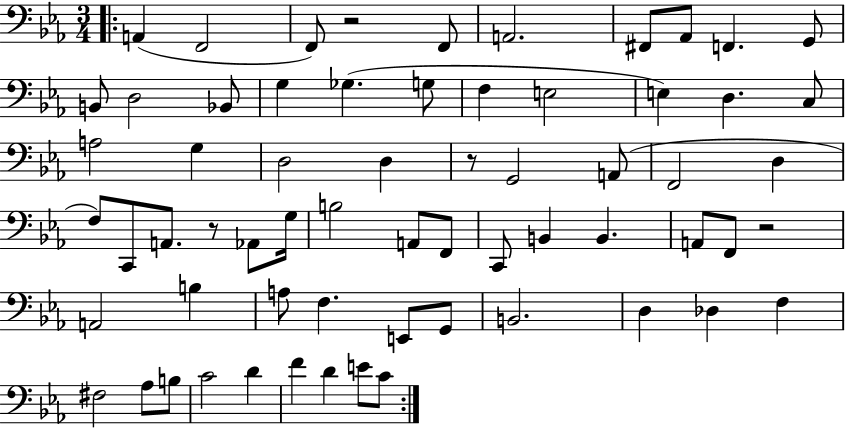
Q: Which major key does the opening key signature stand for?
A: Eb major